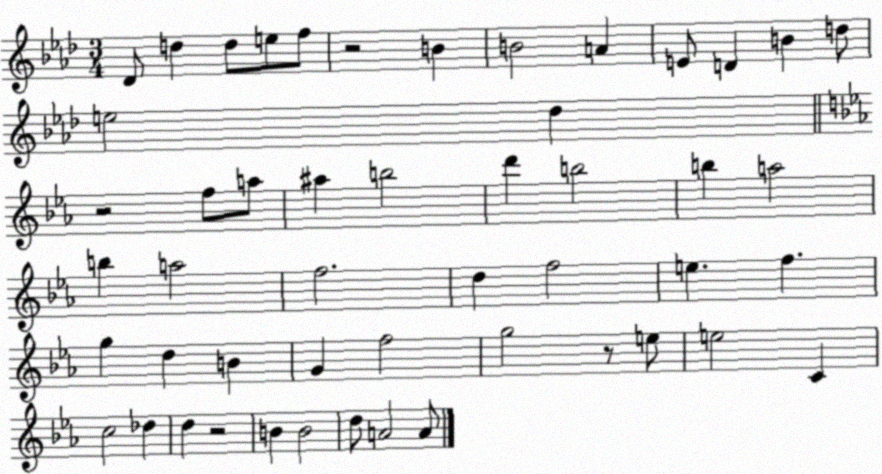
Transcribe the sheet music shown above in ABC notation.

X:1
T:
M:3/4
L:1/8
K:Ab
D =d2 =d =e f | z4 =B2 | =B4 =A2 | =E =D2 =B2 =d |
=e4 d2 ||
K:Cm
z4 f =a | ^a2 =b4 | d'2 =b4 | =b2 =a4 |
=b2 =a4 | f6 | d2 f4 | =e3 f3 |
g2 d2 =B2 | G2 f4 | g4 z =e | =e4 C2 |
c4 _d2 | d2 z4 | =B2 =B4 | d =A4 =A |]